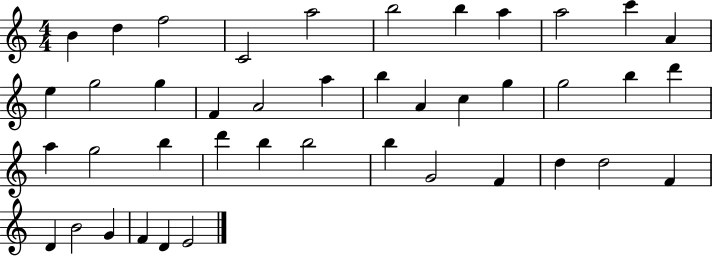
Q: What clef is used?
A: treble